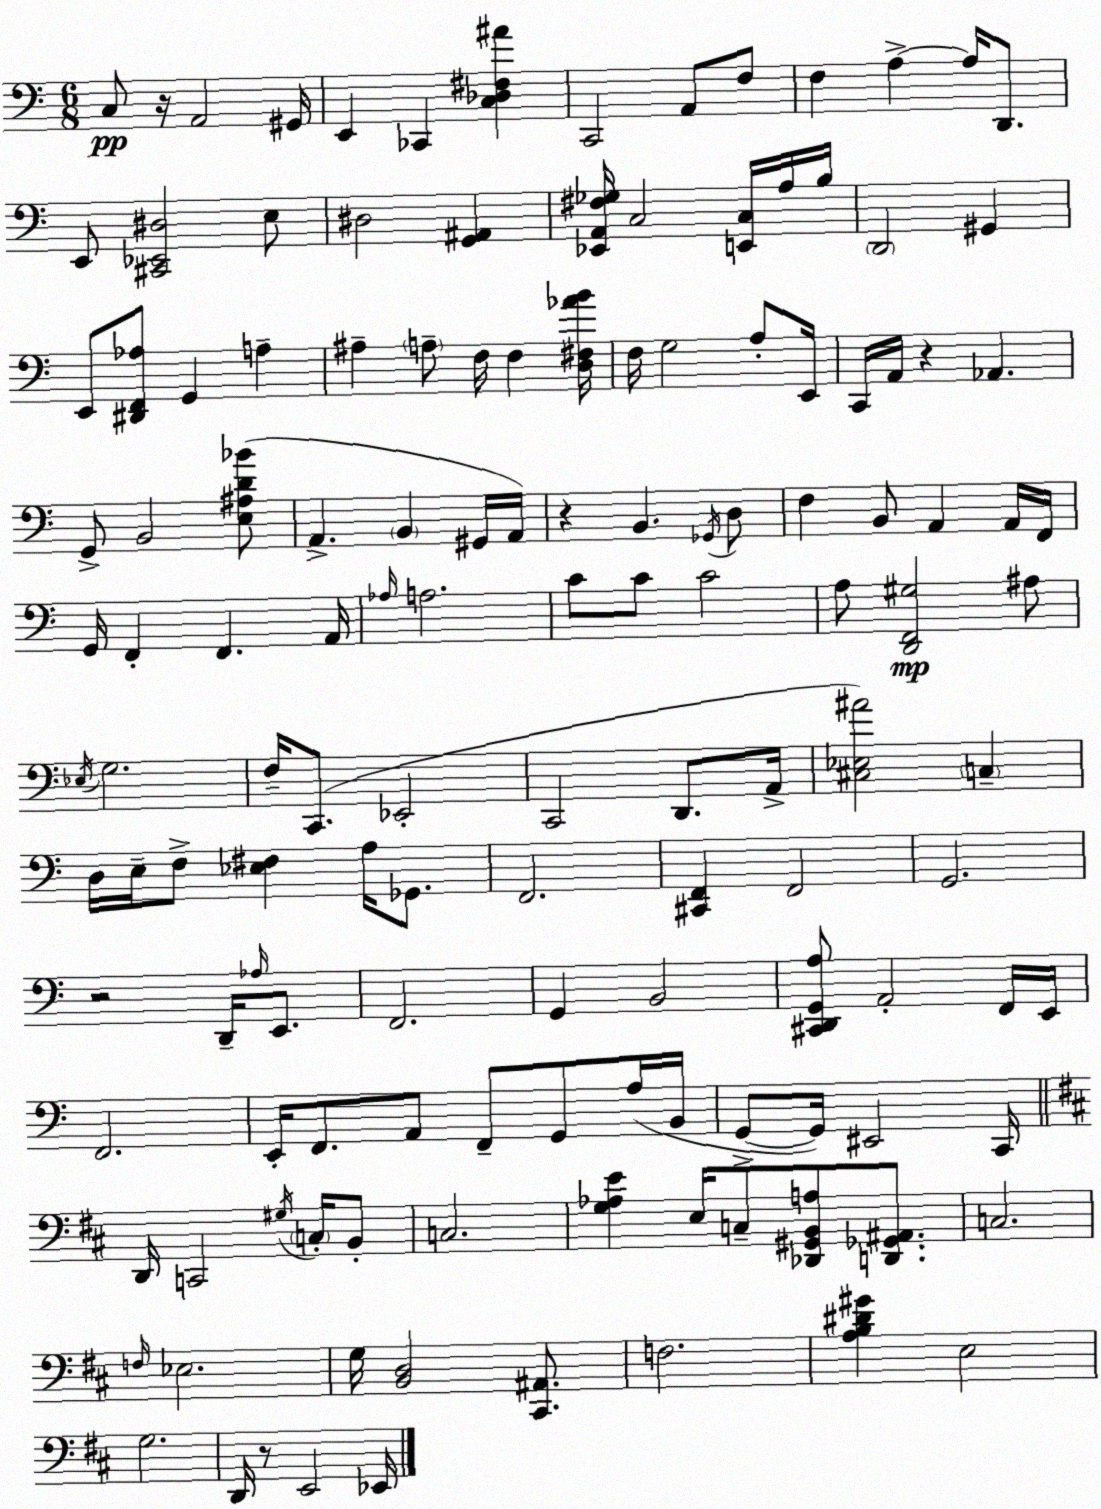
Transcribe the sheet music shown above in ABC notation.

X:1
T:
M:6/8
L:1/8
K:C clef=bass
!pp!C, z/2 A,,4 ^G,,/2 | E,,2 _C,,2 [=C,_D,^F,^A]2 | C,,4 A,, F, | F,2 !accent!A,2- A,/2 D,,3/2 |
E,, [^C,,_E,,^D,]4 =E, | ^D,4 [G,,^A,,]2 | [_E,,A,,^F,_G,]/2 C,4 [=E,,C,]/2 A,/2 B,/2 | D,,4 ^G,,2 |
E,, [^D,,F,,_A,] G,,2 !tenuto!=A,2 | !tenuto!^A,2 !tenuto!=A, F,/2 F,2 [D,^F,_AB]/2 | F,/2 G,4 .A, E,,/2 | C,,/2 A,,/2 z2 _A,,3 |
!accent!G,, B,,4 ([E,^A,D_B] | !accent!A,,3 B,,2 ^G,,/2 A,,/2) | z2 B,,3 {/_G,,/2} D, | F,2 B,, A,,2 A,,/2 F,,/2 |
G,,/2 .F,,2 F,,3 A,,/2 | {_A,/2} =A,6 | C C C4 | A, !mp![D,,F,,^G,]4 ^A, |
{/_E,/2} G,6 | !tenuto!F,/2 (C,,3/2 ._E,,4 | C,,4 D,,3/2 !accent!A,,/2 | [^C,_E,^A]4) !tenuto!=C,2 |
D,/2 !tenuto!E,/2 !accent!F, [_E,^F,]2 A,/2 _G,,3/2 | F,,6 | [^C,,F,,]2 F,,4 | G,,6 |
z4 !tenuto!D,,/2 {_A,/2} E,,3/2 | F,,6 | G,,2 B,,4 | [^C,,D,,G,,A,] .A,,4 F,,/2 E,,/2 |
F,,6 | .E,,/2 F,,3/2 A,, !tenuto!F,, G,, (A,/2 B,,/2 | !accent!G,,- G,,/2) ^E,,4 C,,/2 ||
K:D clef=bass
D,,/2 =C,,4 {/^G,/2} .=C,/2 .B,, | =C,6 | [G,_A,E]2 E,/2 !tenuto!=C, [_D,,^G,,B,,=A,] [=D,,_G,,^A,,]3/2 | =C,6 |
{=F,/2} _E,6 | G,/2 [B,,D,]4 [C,,^A,,]3/2 | =F,6 | [A,B,^D^G]2 E,4 |
G,6 | D,,/2 z E,,4 _E,,/2 |]